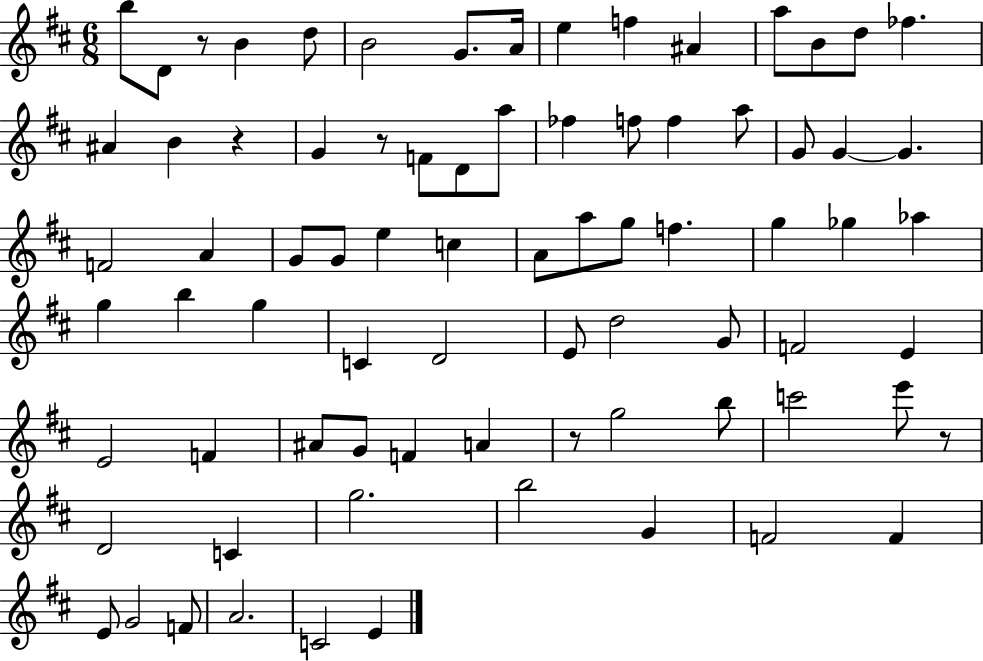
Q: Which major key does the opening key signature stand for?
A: D major